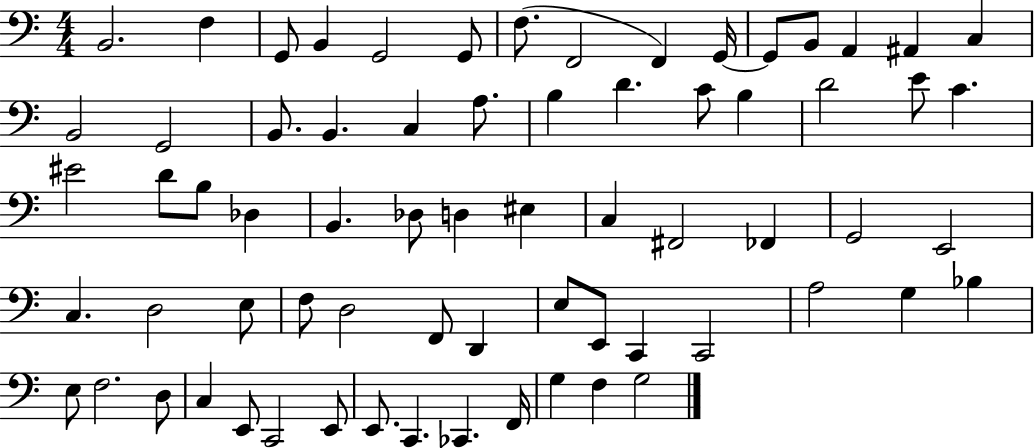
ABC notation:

X:1
T:
M:4/4
L:1/8
K:C clef=bass
B,,6 F,2 | G,, B,,2 G,,4 G,, | (F,3/2 F,,4 F,,2) G,,/2- | G,, B,, A,,2 ^A,,2 C,2 |
B,,4 G,,4 | B,,3/2 B,,3 C,2 A,3/2 | B,2 D3 C B,2 | D4 E C3 |
^E4 D B, _D,2 | B,,3 _D, =D,2 ^E,2 | C,2 ^F,,4 _F,,2 | G,,4 E,,4 |
C,3 D,4 E, | F, D,4 F,, D,,2 | E, E,, C,,2 C,,4 | A,4 G,2 _B,2 |
E, F,6 D, | C,2 E,, C,,4 E,, | E,,3/2 C,,3 _C,,3 F,,/2 | G,2 F,2 G,4 |]